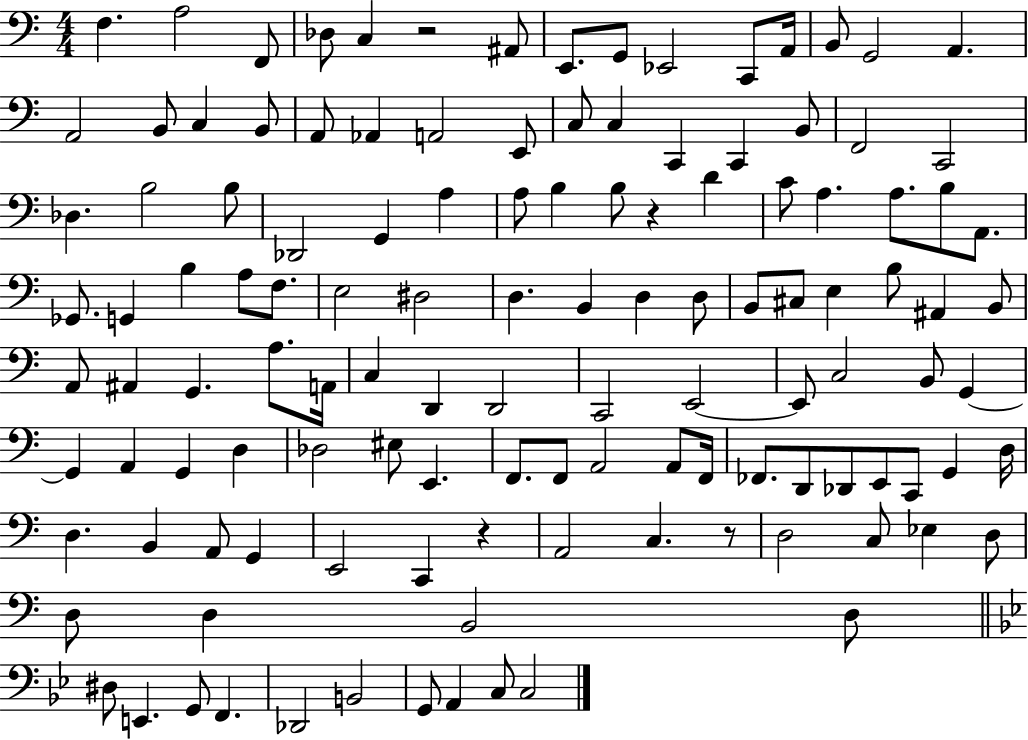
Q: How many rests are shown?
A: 4